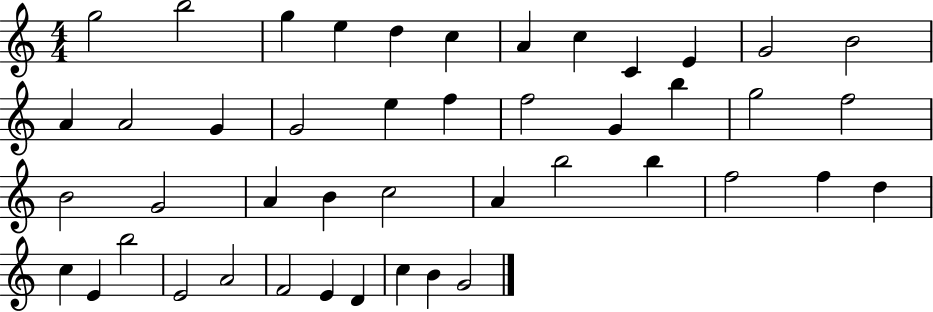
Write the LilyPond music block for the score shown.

{
  \clef treble
  \numericTimeSignature
  \time 4/4
  \key c \major
  g''2 b''2 | g''4 e''4 d''4 c''4 | a'4 c''4 c'4 e'4 | g'2 b'2 | \break a'4 a'2 g'4 | g'2 e''4 f''4 | f''2 g'4 b''4 | g''2 f''2 | \break b'2 g'2 | a'4 b'4 c''2 | a'4 b''2 b''4 | f''2 f''4 d''4 | \break c''4 e'4 b''2 | e'2 a'2 | f'2 e'4 d'4 | c''4 b'4 g'2 | \break \bar "|."
}